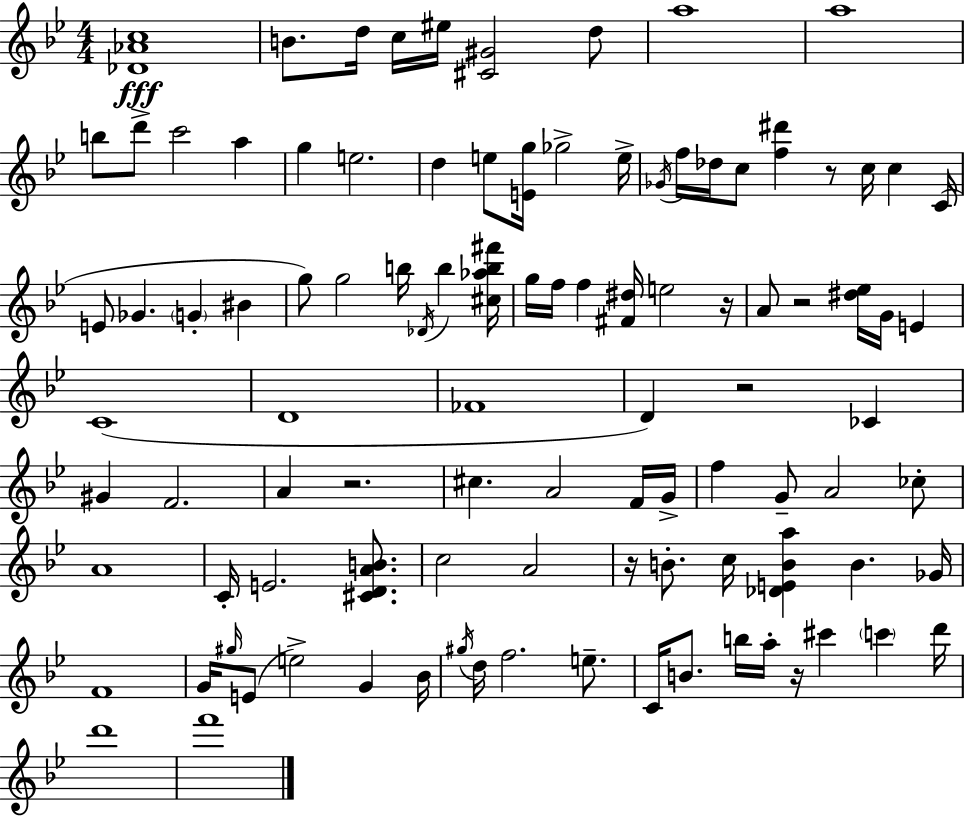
[Db4,Ab4,C5]/w B4/e. D5/s C5/s E#5/s [C#4,G#4]/h D5/e A5/w A5/w B5/e D6/e C6/h A5/q G5/q E5/h. D5/q E5/e [E4,G5]/s Gb5/h E5/s {Gb4/s} F5/s Db5/s C5/e [F5,D#6]/q R/e C5/s C5/q C4/s E4/e Gb4/q. G4/q B#4/q G5/e G5/h B5/s {Db4/s} B5/q [C#5,Ab5,B5,F#6]/s G5/s F5/s F5/q [F#4,D#5]/s E5/h R/s A4/e R/h [D#5,Eb5]/s G4/s E4/q C4/w D4/w Fb4/w D4/q R/h Cb4/q G#4/q F4/h. A4/q R/h. C#5/q. A4/h F4/s G4/s F5/q G4/e A4/h Cb5/e A4/w C4/s E4/h. [C#4,D4,A4,B4]/e. C5/h A4/h R/s B4/e. C5/s [Db4,E4,B4,A5]/q B4/q. Gb4/s F4/w G4/s {G#5/s} E4/e E5/h G4/q Bb4/s {G#5/s} D5/s F5/h. E5/e. C4/s B4/e. B5/s A5/s R/s C#6/q C6/q D6/s D6/w F6/w